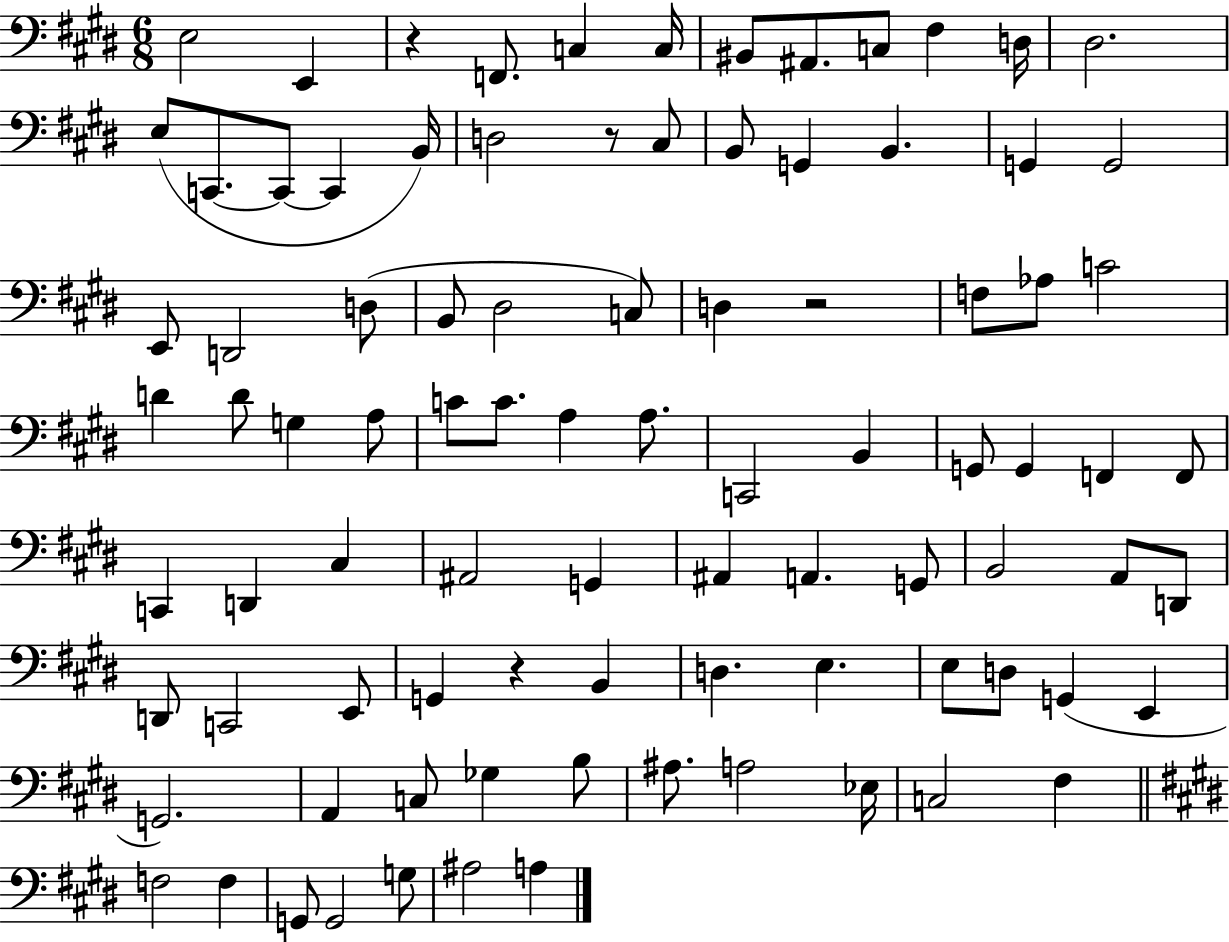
E3/h E2/q R/q F2/e. C3/q C3/s B#2/e A#2/e. C3/e F#3/q D3/s D#3/h. E3/e C2/e. C2/e C2/q B2/s D3/h R/e C#3/e B2/e G2/q B2/q. G2/q G2/h E2/e D2/h D3/e B2/e D#3/h C3/e D3/q R/h F3/e Ab3/e C4/h D4/q D4/e G3/q A3/e C4/e C4/e. A3/q A3/e. C2/h B2/q G2/e G2/q F2/q F2/e C2/q D2/q C#3/q A#2/h G2/q A#2/q A2/q. G2/e B2/h A2/e D2/e D2/e C2/h E2/e G2/q R/q B2/q D3/q. E3/q. E3/e D3/e G2/q E2/q G2/h. A2/q C3/e Gb3/q B3/e A#3/e. A3/h Eb3/s C3/h F#3/q F3/h F3/q G2/e G2/h G3/e A#3/h A3/q